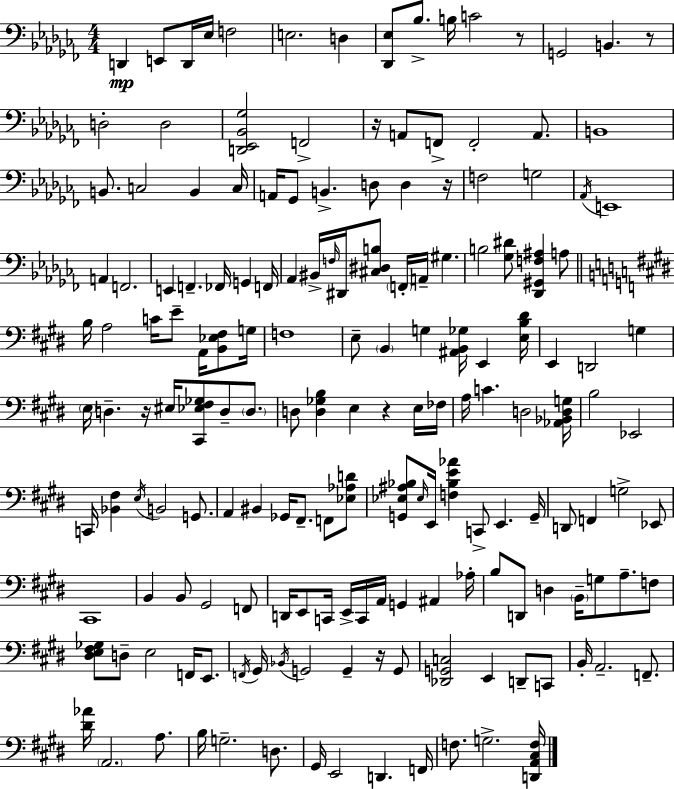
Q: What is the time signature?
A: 4/4